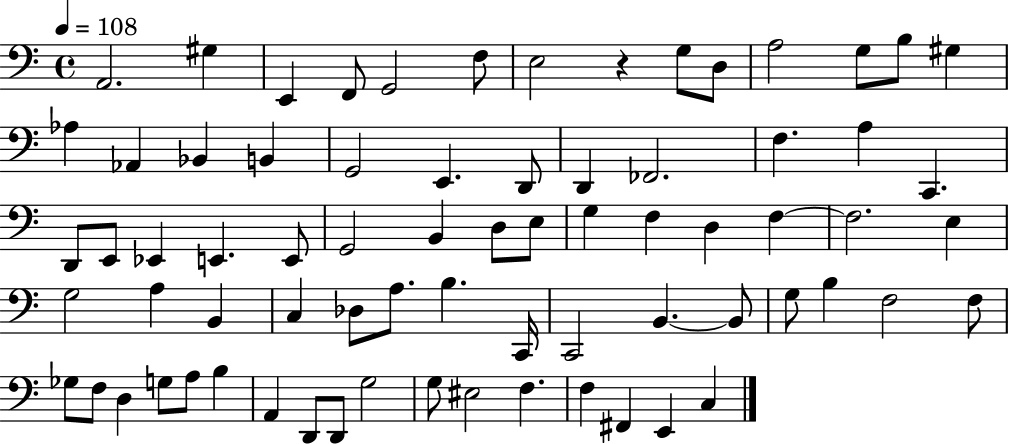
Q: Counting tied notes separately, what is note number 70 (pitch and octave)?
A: F#2